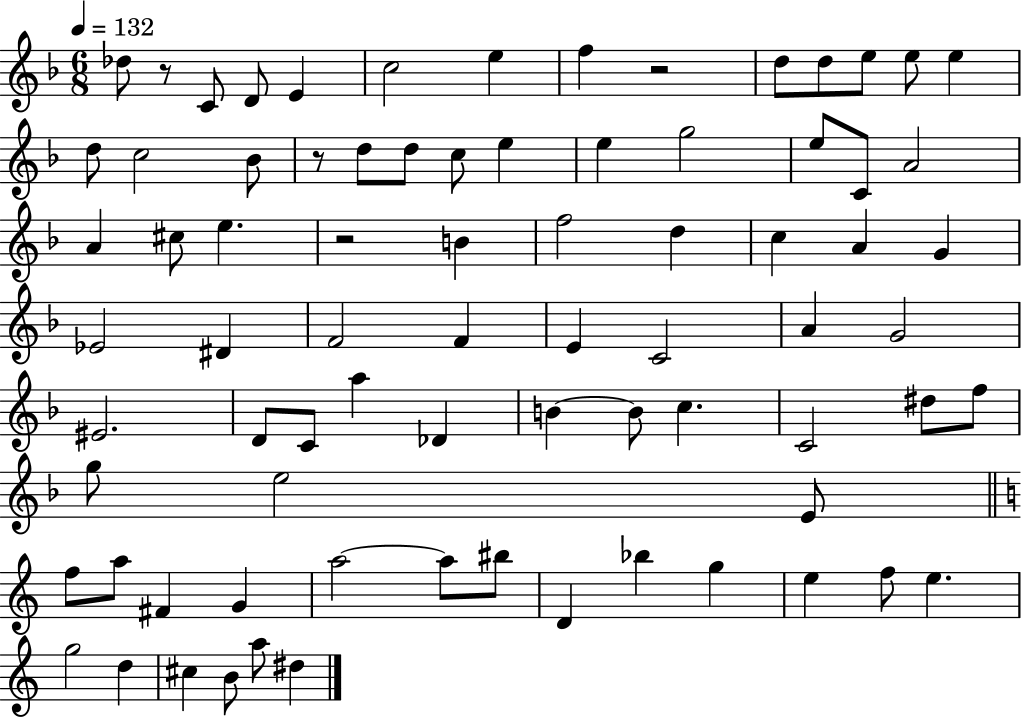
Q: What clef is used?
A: treble